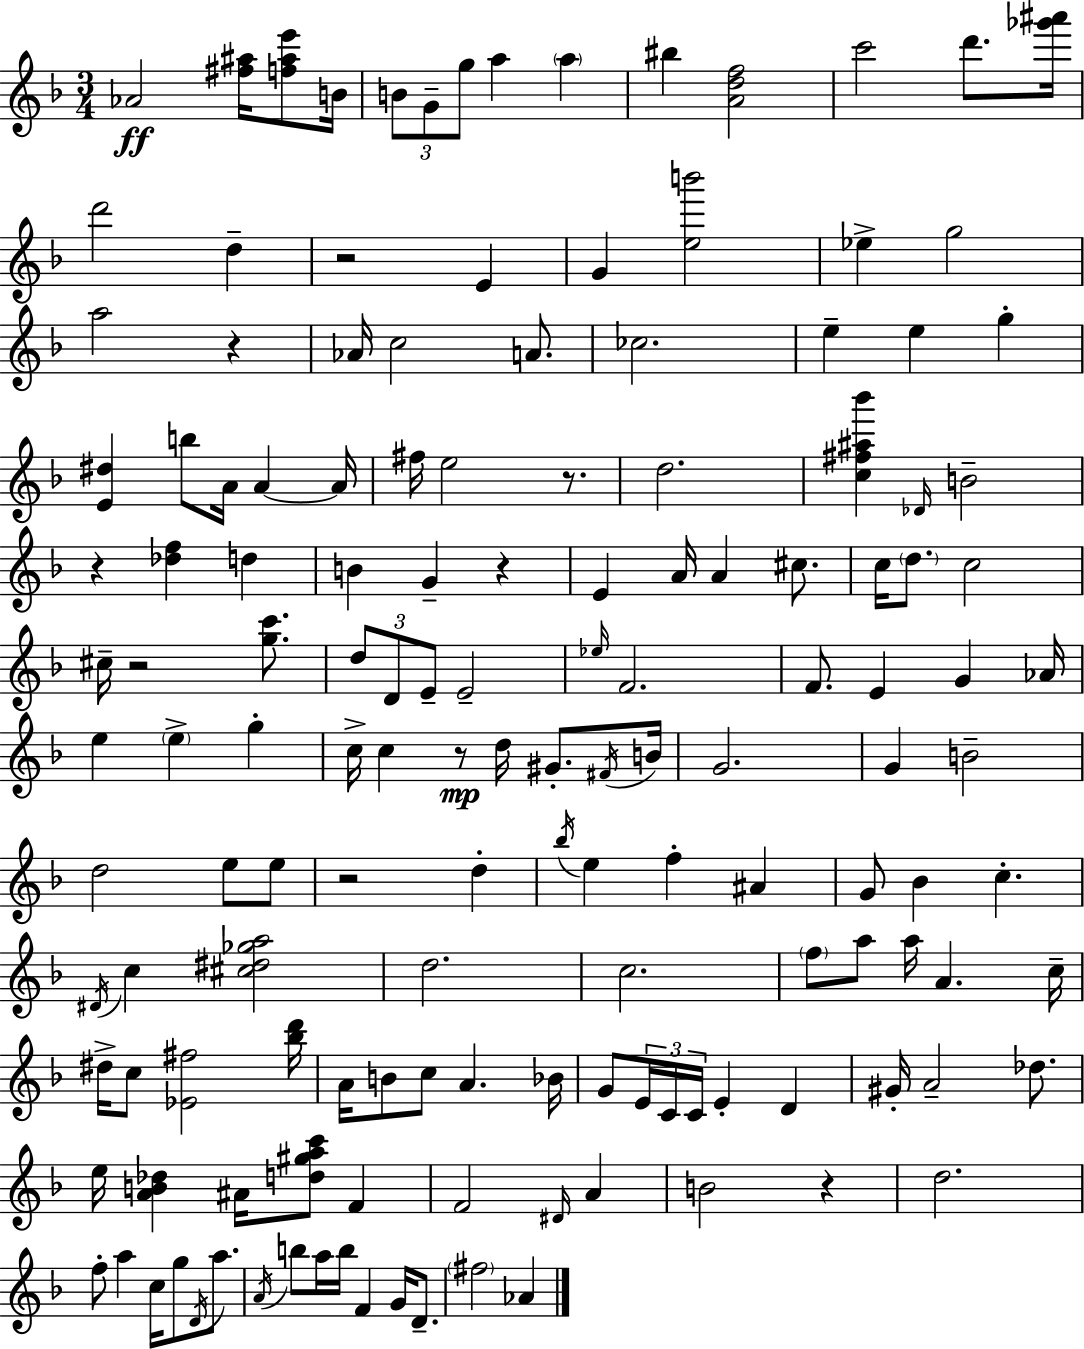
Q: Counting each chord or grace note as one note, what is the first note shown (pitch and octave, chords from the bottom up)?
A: Ab4